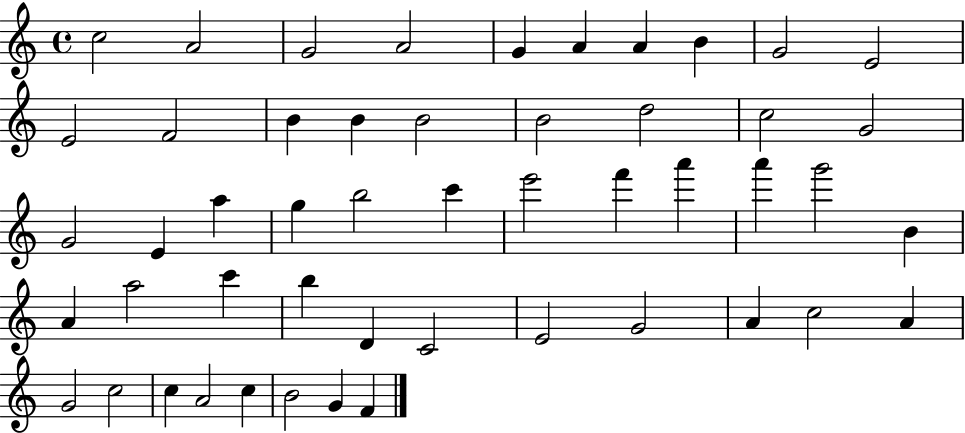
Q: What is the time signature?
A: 4/4